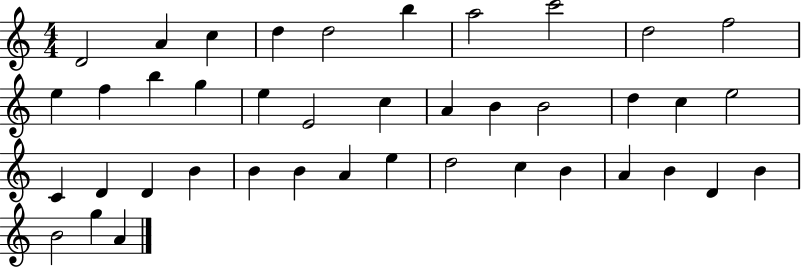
X:1
T:
M:4/4
L:1/8
K:C
D4 A2 c2 | d2 d4 b2 | a4 c'4 | d4 f4 |
e2 f2 b2 g2 | e2 E4 c2 | A2 B2 B4 | d2 c2 e4 |
C2 D2 D2 B2 | B2 B2 A2 e2 | d4 c2 B2 | A2 B2 D2 B2 |
B4 g2 A2 |]